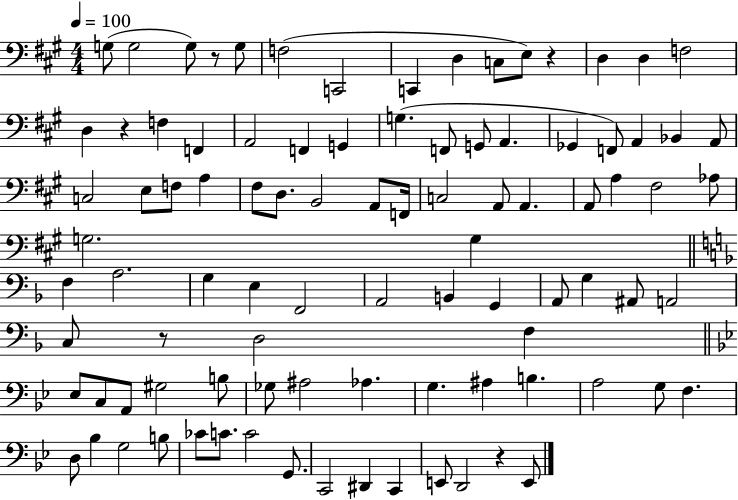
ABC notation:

X:1
T:
M:4/4
L:1/8
Q:1/4=100
K:A clef=bass
(=G, =G,4 =G,) z =G, | (=F,4 =C,,4 | =C,,2 D,2 =C, E,) z2 | D,2 D,2 =F,4 |
D,2 z2 =F,2 =F,,2 | A,,4 =F,,2 =G,,2 | (=G,3 =F,, =G,, A,,3 | _G,,2 =F,,) A,,2 _B,,2 A,, |
=C,4 E, =F, A,2 | F, D,3/2 B,,4 A,, =F,,/2 | =C,4 A,, A,,3 | A,, A,2 F,4 _A, |
=G,6 =G,2 ||
K:Dm clef=bass
F,2 A,6 | G,2 E,2 F,,4 | A,,4 =B,,2 G,,2 | A,, G,2 ^A,, =A,,4 |
C, z D,4 F,2 ||
K:Bb clef=bass
E, C, A,, ^G,4 =B, | _G, ^A,4 _A,3 | G,3 ^A,2 =B,3 | A,4 G, F,3 |
D, B,2 G,4 =B, | _C =C3/2 =C4 G,,3/2 | C,,4 ^D,,2 C,,2 | =E,, D,,4 z2 =E,, |]